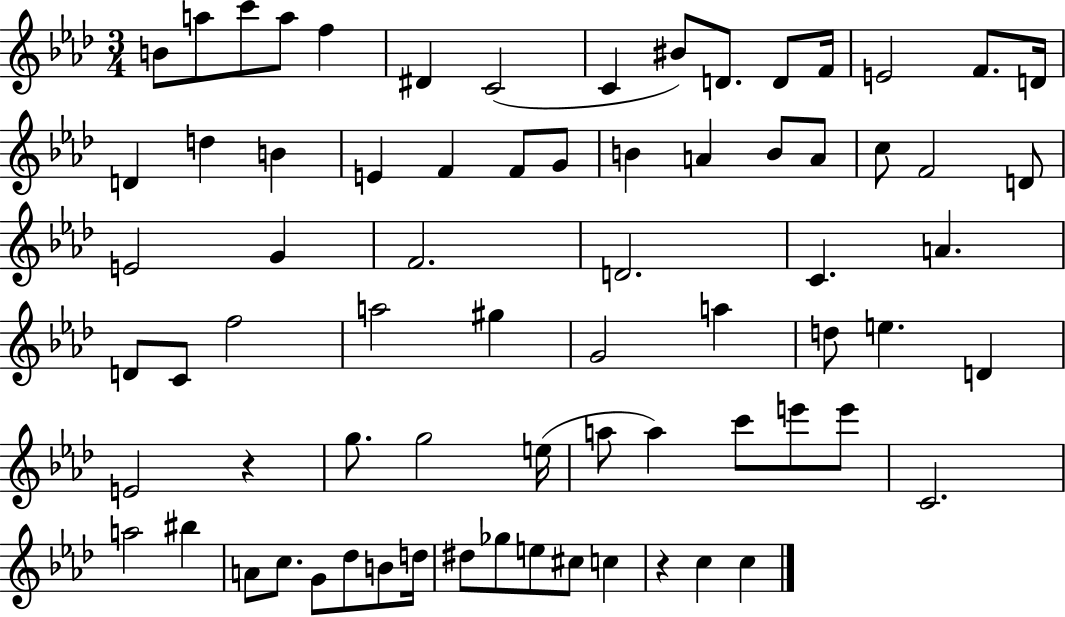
{
  \clef treble
  \numericTimeSignature
  \time 3/4
  \key aes \major
  b'8 a''8 c'''8 a''8 f''4 | dis'4 c'2( | c'4 bis'8) d'8. d'8 f'16 | e'2 f'8. d'16 | \break d'4 d''4 b'4 | e'4 f'4 f'8 g'8 | b'4 a'4 b'8 a'8 | c''8 f'2 d'8 | \break e'2 g'4 | f'2. | d'2. | c'4. a'4. | \break d'8 c'8 f''2 | a''2 gis''4 | g'2 a''4 | d''8 e''4. d'4 | \break e'2 r4 | g''8. g''2 e''16( | a''8 a''4) c'''8 e'''8 e'''8 | c'2. | \break a''2 bis''4 | a'8 c''8. g'8 des''8 b'8 d''16 | dis''8 ges''8 e''8 cis''8 c''4 | r4 c''4 c''4 | \break \bar "|."
}